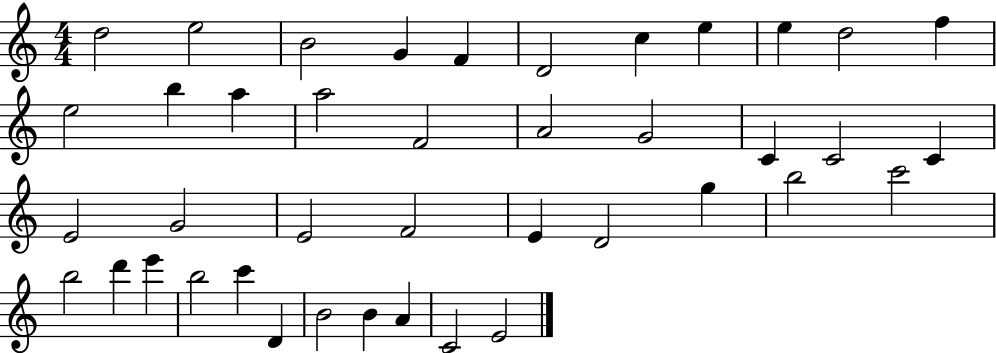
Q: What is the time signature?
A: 4/4